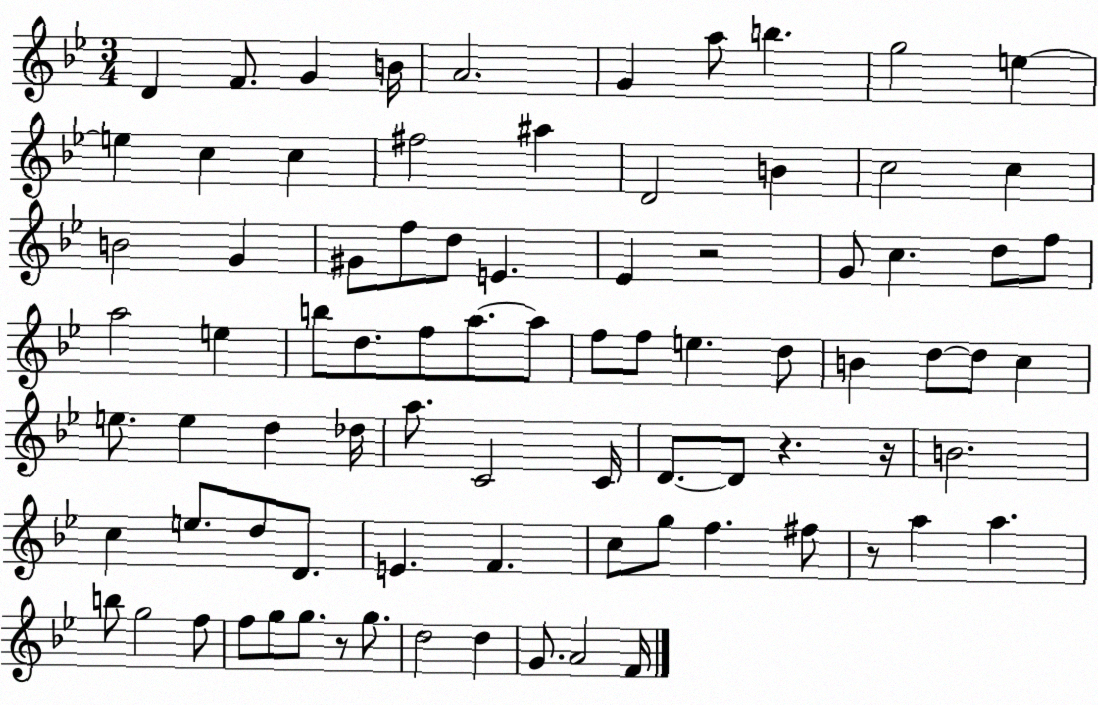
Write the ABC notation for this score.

X:1
T:
M:3/4
L:1/8
K:Bb
D2 F3/2 G2 =B/2 | A6 | G2 a =b3 | g4 =e2- |
=e2 c2 c2 | ^f4 ^a2 | D4 =B2 | c4 c2 |
=B4 G2 | ^G f d =E3 | E2 z4 | G c3 d f |
a4 =e2 | =b d3/2 f a3/2- a | f f =e3 d | =B2 d- d c2 |
=e3/2 =e2 d2 _d/2 | a3/2 C4 C/2 | D3/2- D z3 z/2 | =B6 |
c2 =e3/2 d D3/2 | =E3 F3 | c g f3 ^f | z a2 a3 |
=b g4 f | f g g3/2 z g3/2 | d4 d2 | G3/2 A4 F/2 |]